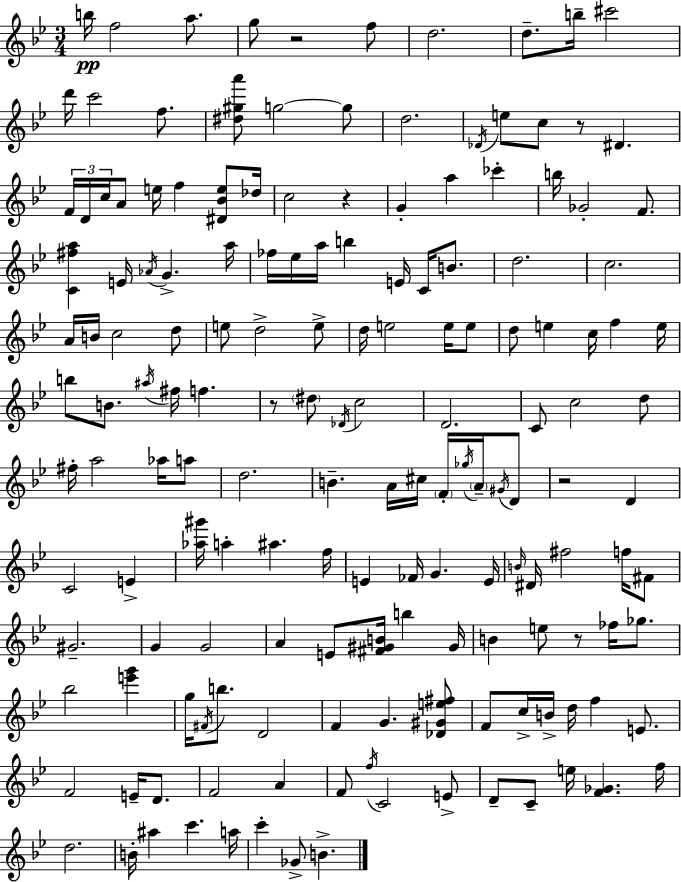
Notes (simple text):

B5/s F5/h A5/e. G5/e R/h F5/e D5/h. D5/e. B5/s C#6/h D6/s C6/h F5/e. [D#5,G#5,A6]/e G5/h G5/e D5/h. {Db4/s} E5/e C5/e R/e D#4/q. 3(F4/s D4/s C5/s) A4/e E5/s F5/q [D#4,Bb4,E5]/e Db5/s C5/h R/q G4/q A5/q Cb6/q B5/s Gb4/h F4/e. [C4,F#5,A5]/q E4/s {Ab4/s} G4/q. A5/s Fb5/s Eb5/s A5/s B5/q E4/s C4/s B4/e. D5/h. C5/h. A4/s B4/s C5/h D5/e E5/e D5/h E5/e D5/s E5/h E5/s E5/e D5/e E5/q C5/s F5/q E5/s B5/e B4/e. {A#5/s} F#5/s F5/q. R/e D#5/e {Db4/s} C5/h D4/h. C4/e C5/h D5/e F#5/s A5/h Ab5/s A5/e D5/h. B4/q. A4/s C#5/s F4/s {Gb5/s} A4/s {G#4/s} D4/e R/h D4/q C4/h E4/q [Ab5,G#6]/s A5/q A#5/q. F5/s E4/q Fb4/s G4/q. E4/s {B4/s} D#4/s F#5/h F5/s F#4/e G#4/h. G4/q G4/h A4/q E4/e [F#4,G#4,B4]/s B5/q G#4/s B4/q E5/e R/e Fb5/s Gb5/e. Bb5/h [E6,G6]/q G5/s {F#4/s} B5/e. D4/h F4/q G4/q. [Db4,G#4,E5,F#5]/e F4/e C5/s B4/s D5/s F5/q E4/e. F4/h E4/s D4/e. F4/h A4/q F4/e {F5/s} C4/h E4/e D4/e C4/e E5/s [F4,Gb4]/q. F5/s D5/h. B4/s A#5/q C6/q. A5/s C6/q Gb4/e B4/q.